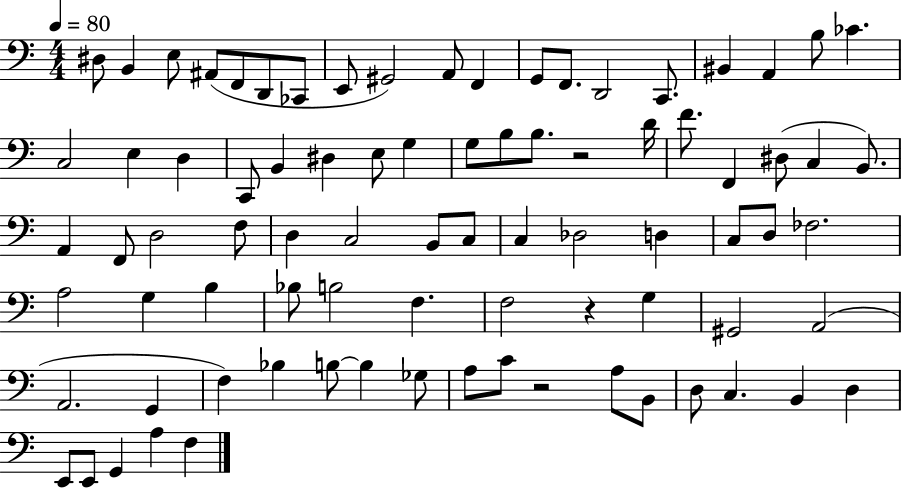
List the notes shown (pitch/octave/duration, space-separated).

D#3/e B2/q E3/e A#2/e F2/e D2/e Cb2/e E2/e G#2/h A2/e F2/q G2/e F2/e. D2/h C2/e. B#2/q A2/q B3/e Cb4/q. C3/h E3/q D3/q C2/e B2/q D#3/q E3/e G3/q G3/e B3/e B3/e. R/h D4/s F4/e. F2/q D#3/e C3/q B2/e. A2/q F2/e D3/h F3/e D3/q C3/h B2/e C3/e C3/q Db3/h D3/q C3/e D3/e Fb3/h. A3/h G3/q B3/q Bb3/e B3/h F3/q. F3/h R/q G3/q G#2/h A2/h A2/h. G2/q F3/q Bb3/q B3/e B3/q Gb3/e A3/e C4/e R/h A3/e B2/e D3/e C3/q. B2/q D3/q E2/e E2/e G2/q A3/q F3/q